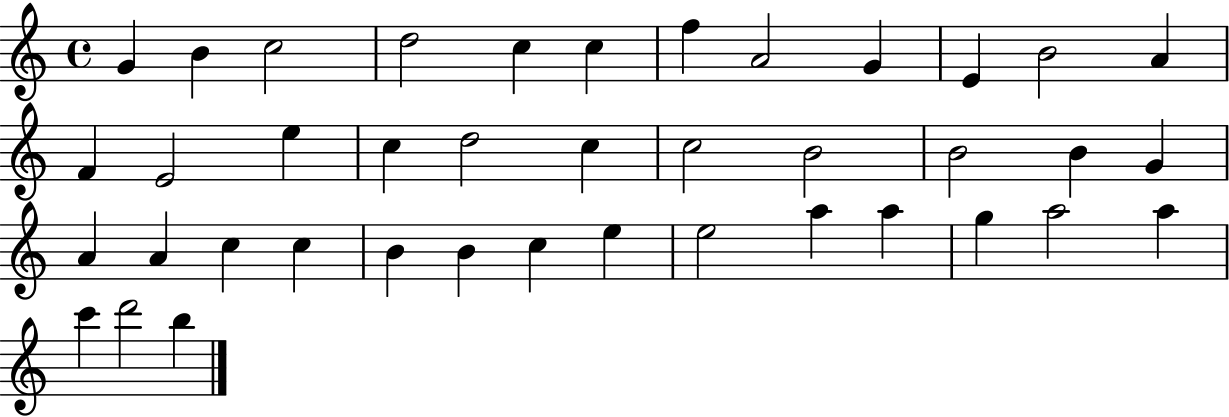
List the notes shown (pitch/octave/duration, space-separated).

G4/q B4/q C5/h D5/h C5/q C5/q F5/q A4/h G4/q E4/q B4/h A4/q F4/q E4/h E5/q C5/q D5/h C5/q C5/h B4/h B4/h B4/q G4/q A4/q A4/q C5/q C5/q B4/q B4/q C5/q E5/q E5/h A5/q A5/q G5/q A5/h A5/q C6/q D6/h B5/q